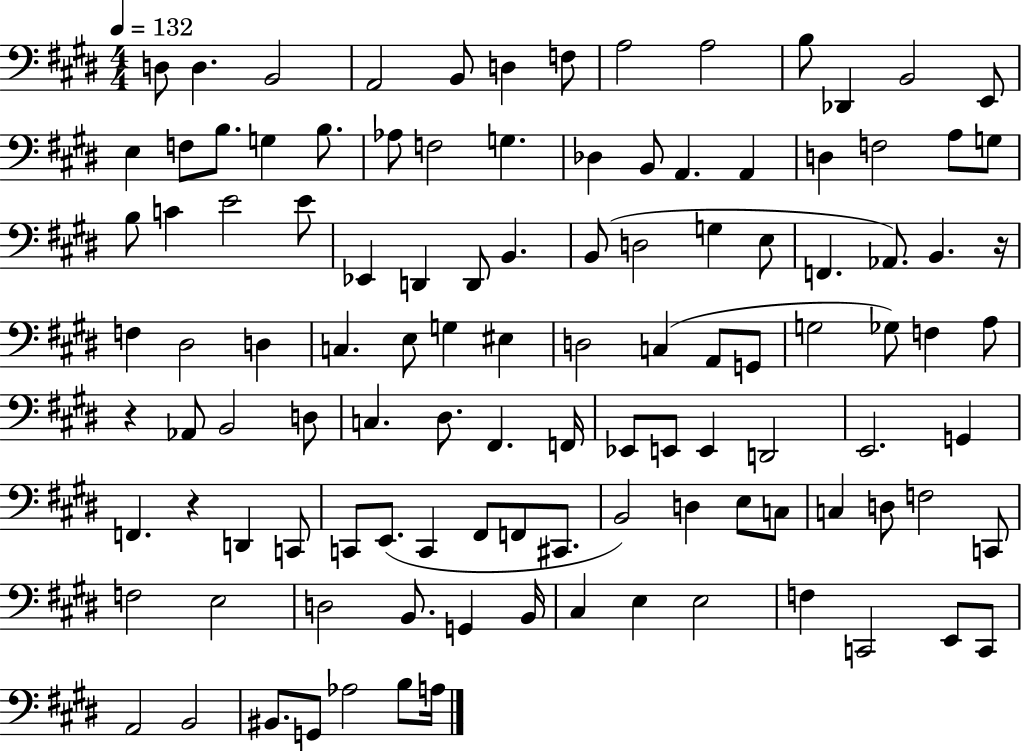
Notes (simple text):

D3/e D3/q. B2/h A2/h B2/e D3/q F3/e A3/h A3/h B3/e Db2/q B2/h E2/e E3/q F3/e B3/e. G3/q B3/e. Ab3/e F3/h G3/q. Db3/q B2/e A2/q. A2/q D3/q F3/h A3/e G3/e B3/e C4/q E4/h E4/e Eb2/q D2/q D2/e B2/q. B2/e D3/h G3/q E3/e F2/q. Ab2/e. B2/q. R/s F3/q D#3/h D3/q C3/q. E3/e G3/q E#3/q D3/h C3/q A2/e G2/e G3/h Gb3/e F3/q A3/e R/q Ab2/e B2/h D3/e C3/q. D#3/e. F#2/q. F2/s Eb2/e E2/e E2/q D2/h E2/h. G2/q F2/q. R/q D2/q C2/e C2/e E2/e. C2/q F#2/e F2/e C#2/e. B2/h D3/q E3/e C3/e C3/q D3/e F3/h C2/e F3/h E3/h D3/h B2/e. G2/q B2/s C#3/q E3/q E3/h F3/q C2/h E2/e C2/e A2/h B2/h B#2/e. G2/e Ab3/h B3/e A3/s